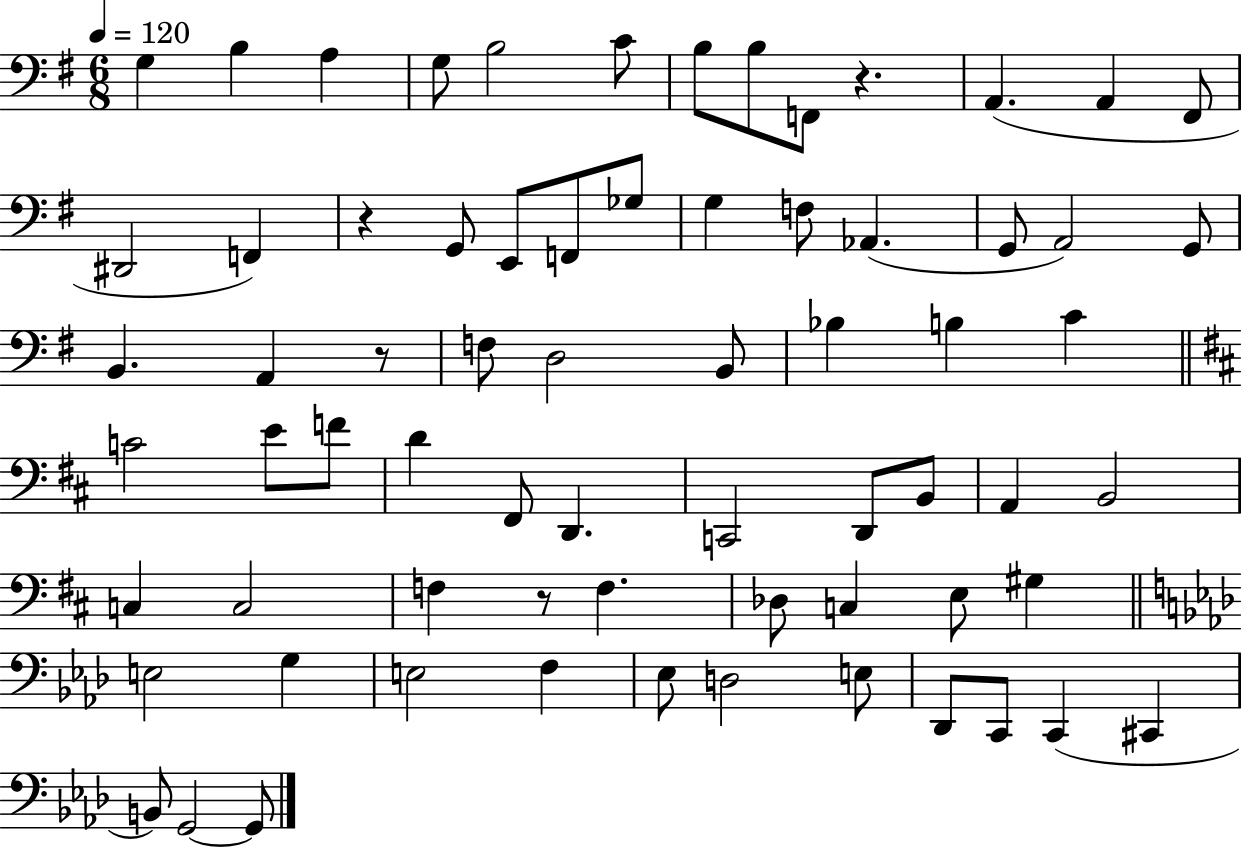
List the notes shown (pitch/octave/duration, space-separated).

G3/q B3/q A3/q G3/e B3/h C4/e B3/e B3/e F2/e R/q. A2/q. A2/q F#2/e D#2/h F2/q R/q G2/e E2/e F2/e Gb3/e G3/q F3/e Ab2/q. G2/e A2/h G2/e B2/q. A2/q R/e F3/e D3/h B2/e Bb3/q B3/q C4/q C4/h E4/e F4/e D4/q F#2/e D2/q. C2/h D2/e B2/e A2/q B2/h C3/q C3/h F3/q R/e F3/q. Db3/e C3/q E3/e G#3/q E3/h G3/q E3/h F3/q Eb3/e D3/h E3/e Db2/e C2/e C2/q C#2/q B2/e G2/h G2/e